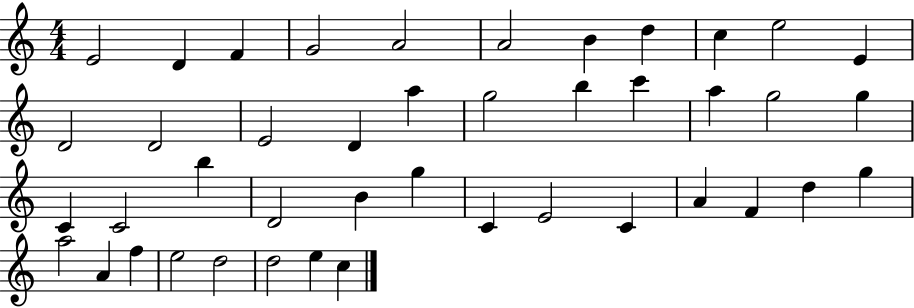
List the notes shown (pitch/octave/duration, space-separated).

E4/h D4/q F4/q G4/h A4/h A4/h B4/q D5/q C5/q E5/h E4/q D4/h D4/h E4/h D4/q A5/q G5/h B5/q C6/q A5/q G5/h G5/q C4/q C4/h B5/q D4/h B4/q G5/q C4/q E4/h C4/q A4/q F4/q D5/q G5/q A5/h A4/q F5/q E5/h D5/h D5/h E5/q C5/q